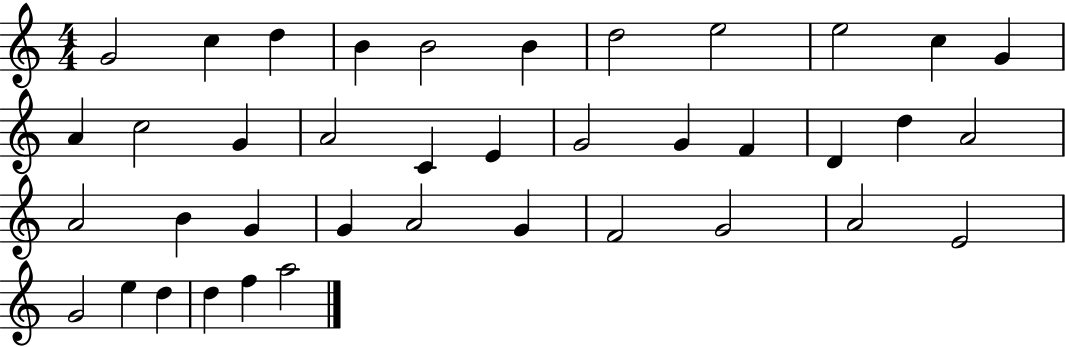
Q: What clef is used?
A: treble